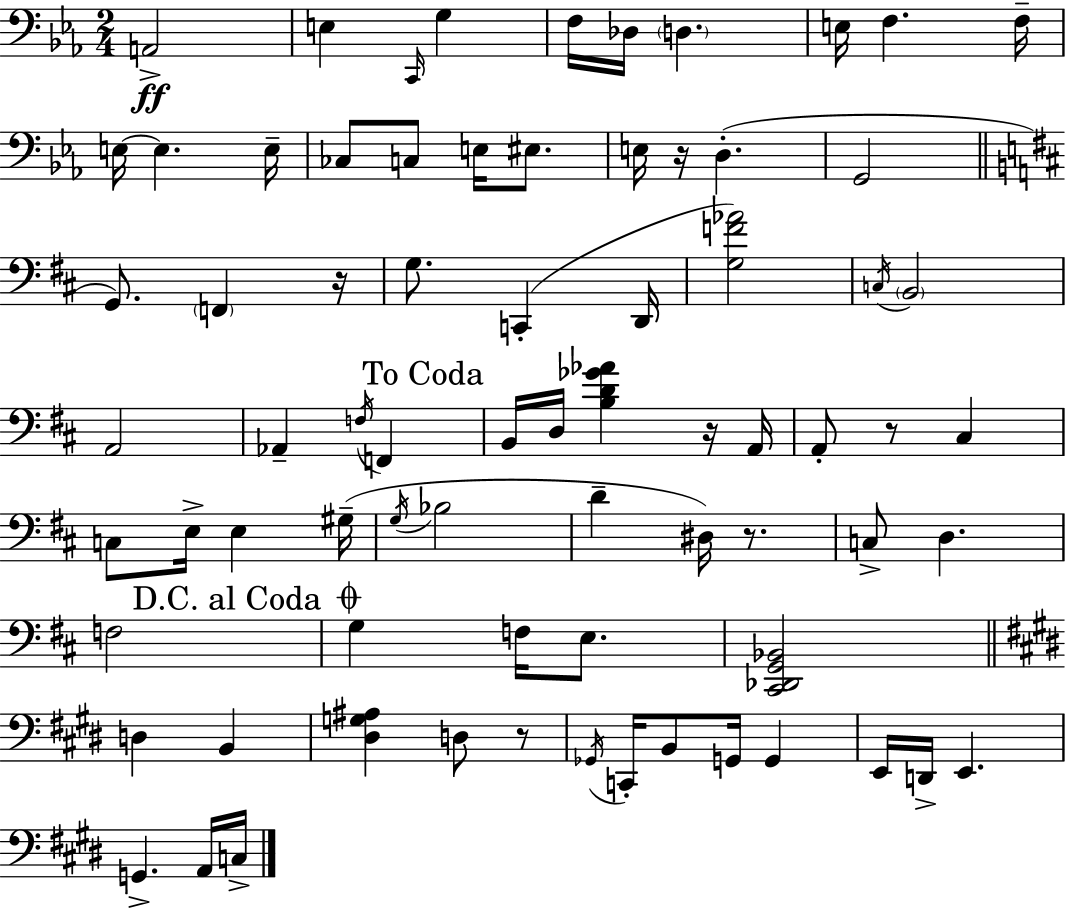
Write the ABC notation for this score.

X:1
T:
M:2/4
L:1/8
K:Cm clef=bass
!ff!!accent!=A,,4 | =E,2 {C,,/2} G,2 | F,/2 _D,/2 =D,3 | =E,/2 F,3 !tenuto!F,/2 |
=E,/2- =E,3 !tenuto!=E,/2 | _C, =C, =E,/2 ^E,3/2 | =E,/2 z/2 (.D,3 | G,,4 ||
K:D clef=bass
G,,3/2) =F,,2 z/2 | G,3/2 (.=C,,2 D,,/2 | [G,=F_A]4) | {/=C,/2} B,,4 |
A,,4 | !tenuto!_A,,2 {/=F,/2} =F,,2 "^To Coda"| B,,/2 D,/2 [B,D_G_A]2 z/2 =A,,/2 | .A,, z C,2 |
=C, !accent!E,/2 E,2 (!tenuto!^G,/2 | {/G,/2} _B,4 | !tenuto!D2 ^D,/2) z3/2 | !accent!=C, D,3 |
=F,4 "^D.C. al Coda"| !coda!G,2 =F,/2 E,3/2 | [C,,_D,,G,,_B,,]4 ||
K:E clef=bass
=D,2 B,,2 | [D,=G,^A,]2 =D, z | {/_G,,/2} .=C,,/2 B,, =G,,/2 =G,,2 | E,,/2 !accent!=D,,/2 E,,3 |
!accent!=G,,3 A,,/2 !accent!=C,/2 |]